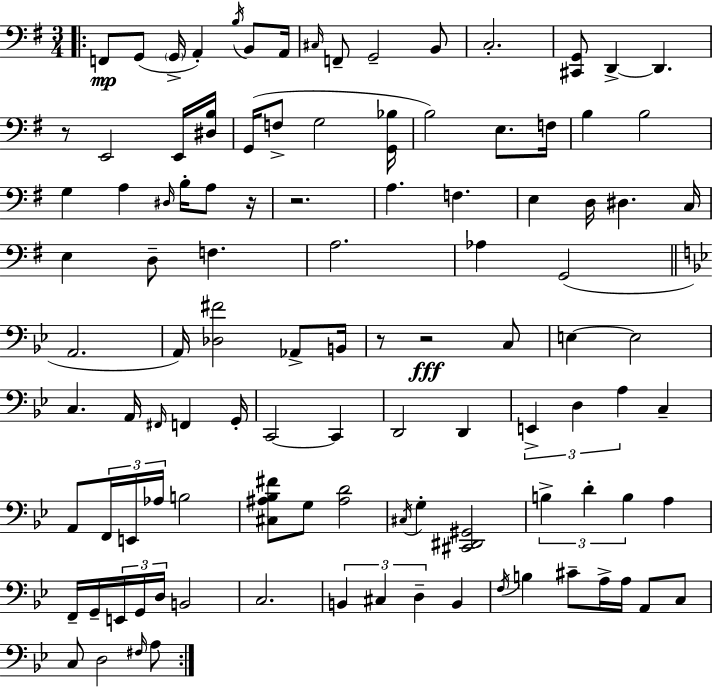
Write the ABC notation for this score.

X:1
T:
M:3/4
L:1/8
K:Em clef=bass
|: !mp!=F,, (G,, !accent!G,,/2 .A,,2) {/B,/2} B,, A,,/2 | {^C,/2} !tenuto!=F,, !tenuto!G,,4 B,, | .C,6 | [^C,,G,,] !accent!D,,2- D,,3 |
z E,,4 E,,/2 [^D,B,]/2 | (G,,/2 !accent!=F, G,4 [G,,_B,]/2 | B,4) E,3/2 =F,/2 | B,2 B,4 |
G,2 A,2 {^D,/2} .B,/2 A, z/2 | z6 | A,3 =F,3 | E,2 D,/2 ^D,3 C,/2 |
E,2 !tenuto!D, =F,3 | A,6 | _A,2 (G,,4 ||
K:Bb clef=bass
A,,6 | A,,/2) [_D,^F]4 !accent!_A,, =B,,/2 | z !fff!z4 C, | =E,2- =E,4 |
C,3 A,,/2 {^F,,/2} =F,,2 .G,,/2 | C,,4- C,,2 | D,,4 D,,2 | (3!accent!=E,,2 D,2 A,2 !tenuto!C,2 |
A,, (3F,,/2 =E,,/2 _A,/2 =B,4 | [^C,^A,B,^F] G, [^A,D]4 | {/^C,/2} .G,2 [^C,,^D,,^G,,]4 | (3!accent!=B,2 .D2 =B,2 A,2 |
!tenuto!F,,/2 !tenuto!G,,/2 (3=E,,/2 G,,/2 D,/2 =B,,4 | C,6 | (3=B,,2 ^C,2 !tenuto!D,2 =B,,2 | {/F,/2} =B,2 !tenuto!^C !accent!A,/2 A,/2 A,, =C, |
C, D,4 {^F,/2} A, :|